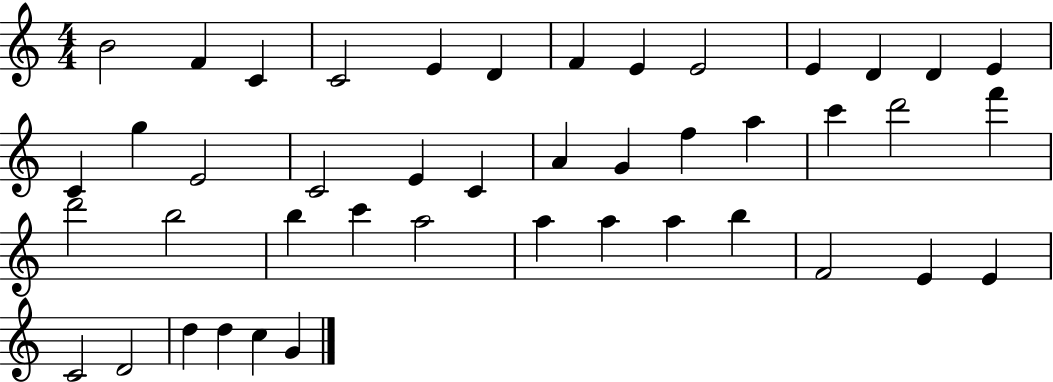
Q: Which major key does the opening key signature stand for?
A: C major